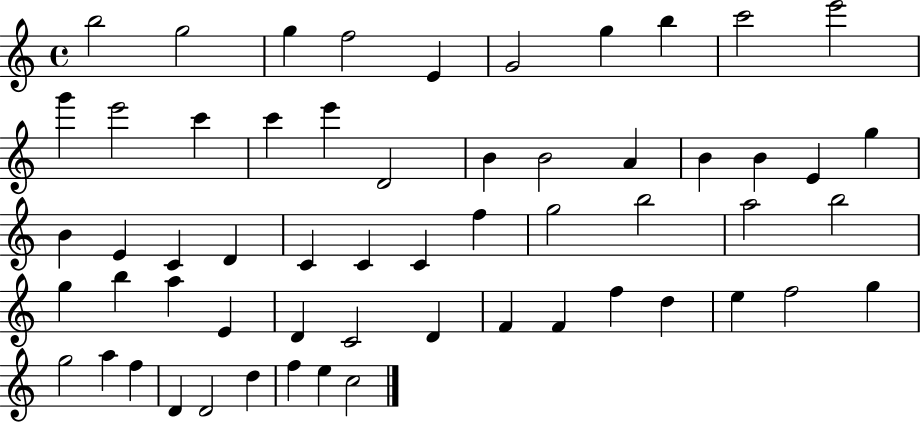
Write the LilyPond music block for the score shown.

{
  \clef treble
  \time 4/4
  \defaultTimeSignature
  \key c \major
  b''2 g''2 | g''4 f''2 e'4 | g'2 g''4 b''4 | c'''2 e'''2 | \break g'''4 e'''2 c'''4 | c'''4 e'''4 d'2 | b'4 b'2 a'4 | b'4 b'4 e'4 g''4 | \break b'4 e'4 c'4 d'4 | c'4 c'4 c'4 f''4 | g''2 b''2 | a''2 b''2 | \break g''4 b''4 a''4 e'4 | d'4 c'2 d'4 | f'4 f'4 f''4 d''4 | e''4 f''2 g''4 | \break g''2 a''4 f''4 | d'4 d'2 d''4 | f''4 e''4 c''2 | \bar "|."
}